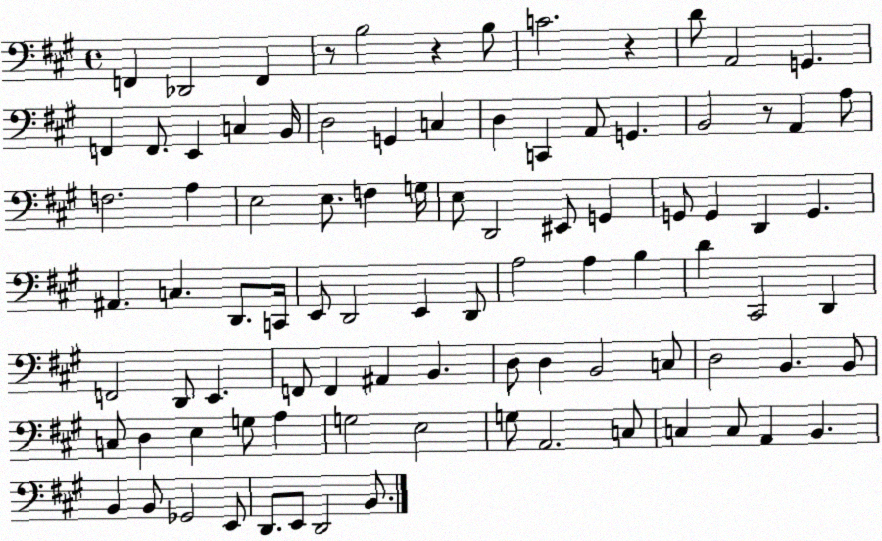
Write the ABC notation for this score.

X:1
T:
M:C
L:1/8
K:A clef=bass
=F,,2 _D,,4 =F,,2 | z B,4 z2 B, | =C6 z2 | D A,,4 =G,,3 |
=F,,2 =F,,3/2 E,,2 =C,2 B,,/2 | D,4 =G,,2 =C,2 | D,2 =C,,2 A,, =G,,3 | B,,4 z A,,2 A, |
=F,6 A,2 | E,4 E,3/2 =F,2 =G,/2 | E, D,,4 ^E,, =G,,2 | =G,, =G,,2 D,,2 =G,,3 |
^A,,3 =C,3 D,,3/2 =C,,/2 | E,, D,,4 E,,2 D,, | A,4 A,2 B,2 | D2 C,,4 D,,2 |
=F,,4 D,, E,,3 | =F,, =F,,2 ^A,,2 B,,3 | D, D,2 B,,4 =C, | D,4 B,,3 B,, |
=C, D,2 E,2 =G, A,2 | =G,4 E,4 | =G, A,,6 =C, | =C,2 =C, A,,2 B,,3 |
B,,2 B,, _G,,4 E,, | D,,3/2 E,, D,,4 B,,3/2 |]